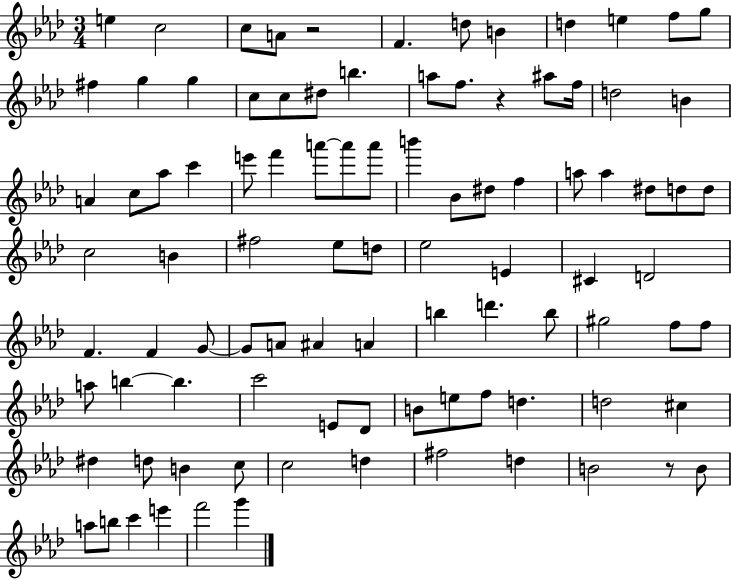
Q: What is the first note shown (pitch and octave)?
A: E5